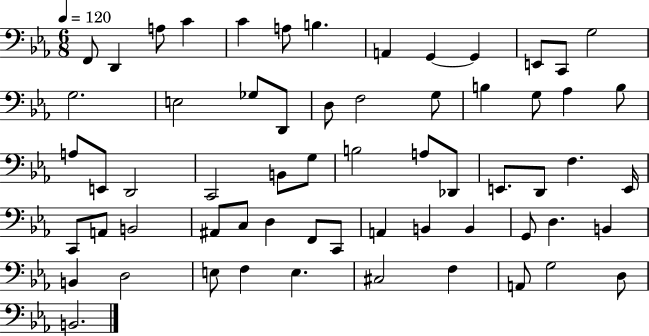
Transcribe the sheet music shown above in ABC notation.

X:1
T:
M:6/8
L:1/8
Q:1/4=120
K:Eb clef=bass
F,, D,,2 =A, C2 | C2 =A, =B,3 | =A,,2 G,,2- G,,2 | =E,, C,, G,4 |
G,6 | =E,4 _G, D,, | D, F,4 G, | =B,2 G, A,2 =B, |
=A, =E,, D,,4 | C,,4 =B,, G, | =B,4 =A, _D,, | =E,,3/2 D,, F,3 =E,,/2 |
C,, =A,, =B,,4 | ^A,, C, D,2 F,, C,, | =A,,2 =B,,2 =B,,2 | G,, D,3 =B,,2 |
=B,,2 D,4 | =E, F,2 =E,3 | ^C,4 F,2 | =A,, G,4 D, |
=B,,6 |]